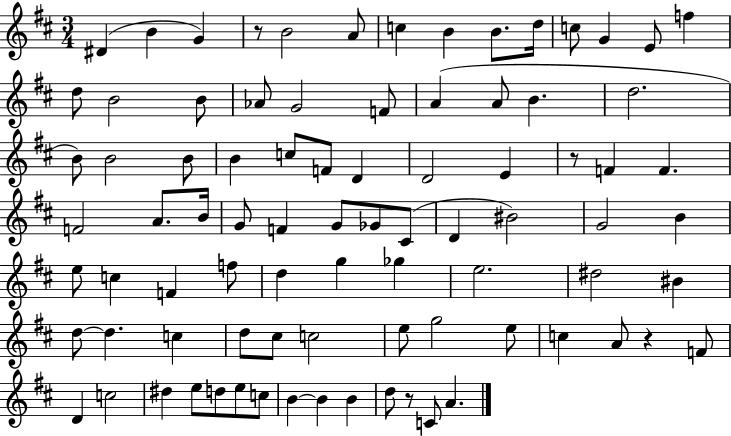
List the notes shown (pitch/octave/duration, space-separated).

D#4/q B4/q G4/q R/e B4/h A4/e C5/q B4/q B4/e. D5/s C5/e G4/q E4/e F5/q D5/e B4/h B4/e Ab4/e G4/h F4/e A4/q A4/e B4/q. D5/h. B4/e B4/h B4/e B4/q C5/e F4/e D4/q D4/h E4/q R/e F4/q F4/q. F4/h A4/e. B4/s G4/e F4/q G4/e Gb4/e C#4/e D4/q B#4/h G4/h B4/q E5/e C5/q F4/q F5/e D5/q G5/q Gb5/q E5/h. D#5/h B#4/q D5/e D5/q. C5/q D5/e C#5/e C5/h E5/e G5/h E5/e C5/q A4/e R/q F4/e D4/q C5/h D#5/q E5/e D5/e E5/e C5/e B4/q B4/q B4/q D5/e R/e C4/e A4/q.